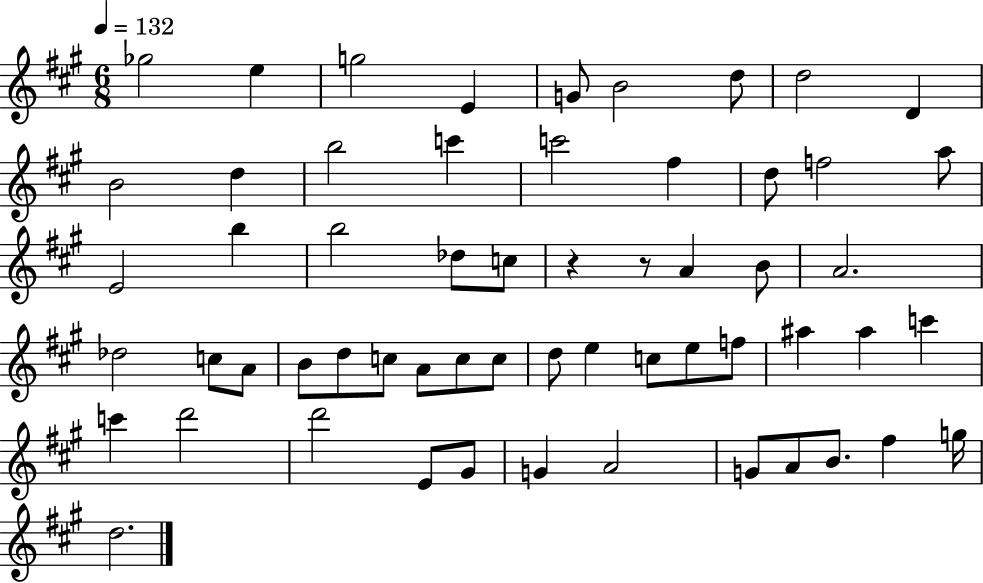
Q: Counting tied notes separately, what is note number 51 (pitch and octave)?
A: G4